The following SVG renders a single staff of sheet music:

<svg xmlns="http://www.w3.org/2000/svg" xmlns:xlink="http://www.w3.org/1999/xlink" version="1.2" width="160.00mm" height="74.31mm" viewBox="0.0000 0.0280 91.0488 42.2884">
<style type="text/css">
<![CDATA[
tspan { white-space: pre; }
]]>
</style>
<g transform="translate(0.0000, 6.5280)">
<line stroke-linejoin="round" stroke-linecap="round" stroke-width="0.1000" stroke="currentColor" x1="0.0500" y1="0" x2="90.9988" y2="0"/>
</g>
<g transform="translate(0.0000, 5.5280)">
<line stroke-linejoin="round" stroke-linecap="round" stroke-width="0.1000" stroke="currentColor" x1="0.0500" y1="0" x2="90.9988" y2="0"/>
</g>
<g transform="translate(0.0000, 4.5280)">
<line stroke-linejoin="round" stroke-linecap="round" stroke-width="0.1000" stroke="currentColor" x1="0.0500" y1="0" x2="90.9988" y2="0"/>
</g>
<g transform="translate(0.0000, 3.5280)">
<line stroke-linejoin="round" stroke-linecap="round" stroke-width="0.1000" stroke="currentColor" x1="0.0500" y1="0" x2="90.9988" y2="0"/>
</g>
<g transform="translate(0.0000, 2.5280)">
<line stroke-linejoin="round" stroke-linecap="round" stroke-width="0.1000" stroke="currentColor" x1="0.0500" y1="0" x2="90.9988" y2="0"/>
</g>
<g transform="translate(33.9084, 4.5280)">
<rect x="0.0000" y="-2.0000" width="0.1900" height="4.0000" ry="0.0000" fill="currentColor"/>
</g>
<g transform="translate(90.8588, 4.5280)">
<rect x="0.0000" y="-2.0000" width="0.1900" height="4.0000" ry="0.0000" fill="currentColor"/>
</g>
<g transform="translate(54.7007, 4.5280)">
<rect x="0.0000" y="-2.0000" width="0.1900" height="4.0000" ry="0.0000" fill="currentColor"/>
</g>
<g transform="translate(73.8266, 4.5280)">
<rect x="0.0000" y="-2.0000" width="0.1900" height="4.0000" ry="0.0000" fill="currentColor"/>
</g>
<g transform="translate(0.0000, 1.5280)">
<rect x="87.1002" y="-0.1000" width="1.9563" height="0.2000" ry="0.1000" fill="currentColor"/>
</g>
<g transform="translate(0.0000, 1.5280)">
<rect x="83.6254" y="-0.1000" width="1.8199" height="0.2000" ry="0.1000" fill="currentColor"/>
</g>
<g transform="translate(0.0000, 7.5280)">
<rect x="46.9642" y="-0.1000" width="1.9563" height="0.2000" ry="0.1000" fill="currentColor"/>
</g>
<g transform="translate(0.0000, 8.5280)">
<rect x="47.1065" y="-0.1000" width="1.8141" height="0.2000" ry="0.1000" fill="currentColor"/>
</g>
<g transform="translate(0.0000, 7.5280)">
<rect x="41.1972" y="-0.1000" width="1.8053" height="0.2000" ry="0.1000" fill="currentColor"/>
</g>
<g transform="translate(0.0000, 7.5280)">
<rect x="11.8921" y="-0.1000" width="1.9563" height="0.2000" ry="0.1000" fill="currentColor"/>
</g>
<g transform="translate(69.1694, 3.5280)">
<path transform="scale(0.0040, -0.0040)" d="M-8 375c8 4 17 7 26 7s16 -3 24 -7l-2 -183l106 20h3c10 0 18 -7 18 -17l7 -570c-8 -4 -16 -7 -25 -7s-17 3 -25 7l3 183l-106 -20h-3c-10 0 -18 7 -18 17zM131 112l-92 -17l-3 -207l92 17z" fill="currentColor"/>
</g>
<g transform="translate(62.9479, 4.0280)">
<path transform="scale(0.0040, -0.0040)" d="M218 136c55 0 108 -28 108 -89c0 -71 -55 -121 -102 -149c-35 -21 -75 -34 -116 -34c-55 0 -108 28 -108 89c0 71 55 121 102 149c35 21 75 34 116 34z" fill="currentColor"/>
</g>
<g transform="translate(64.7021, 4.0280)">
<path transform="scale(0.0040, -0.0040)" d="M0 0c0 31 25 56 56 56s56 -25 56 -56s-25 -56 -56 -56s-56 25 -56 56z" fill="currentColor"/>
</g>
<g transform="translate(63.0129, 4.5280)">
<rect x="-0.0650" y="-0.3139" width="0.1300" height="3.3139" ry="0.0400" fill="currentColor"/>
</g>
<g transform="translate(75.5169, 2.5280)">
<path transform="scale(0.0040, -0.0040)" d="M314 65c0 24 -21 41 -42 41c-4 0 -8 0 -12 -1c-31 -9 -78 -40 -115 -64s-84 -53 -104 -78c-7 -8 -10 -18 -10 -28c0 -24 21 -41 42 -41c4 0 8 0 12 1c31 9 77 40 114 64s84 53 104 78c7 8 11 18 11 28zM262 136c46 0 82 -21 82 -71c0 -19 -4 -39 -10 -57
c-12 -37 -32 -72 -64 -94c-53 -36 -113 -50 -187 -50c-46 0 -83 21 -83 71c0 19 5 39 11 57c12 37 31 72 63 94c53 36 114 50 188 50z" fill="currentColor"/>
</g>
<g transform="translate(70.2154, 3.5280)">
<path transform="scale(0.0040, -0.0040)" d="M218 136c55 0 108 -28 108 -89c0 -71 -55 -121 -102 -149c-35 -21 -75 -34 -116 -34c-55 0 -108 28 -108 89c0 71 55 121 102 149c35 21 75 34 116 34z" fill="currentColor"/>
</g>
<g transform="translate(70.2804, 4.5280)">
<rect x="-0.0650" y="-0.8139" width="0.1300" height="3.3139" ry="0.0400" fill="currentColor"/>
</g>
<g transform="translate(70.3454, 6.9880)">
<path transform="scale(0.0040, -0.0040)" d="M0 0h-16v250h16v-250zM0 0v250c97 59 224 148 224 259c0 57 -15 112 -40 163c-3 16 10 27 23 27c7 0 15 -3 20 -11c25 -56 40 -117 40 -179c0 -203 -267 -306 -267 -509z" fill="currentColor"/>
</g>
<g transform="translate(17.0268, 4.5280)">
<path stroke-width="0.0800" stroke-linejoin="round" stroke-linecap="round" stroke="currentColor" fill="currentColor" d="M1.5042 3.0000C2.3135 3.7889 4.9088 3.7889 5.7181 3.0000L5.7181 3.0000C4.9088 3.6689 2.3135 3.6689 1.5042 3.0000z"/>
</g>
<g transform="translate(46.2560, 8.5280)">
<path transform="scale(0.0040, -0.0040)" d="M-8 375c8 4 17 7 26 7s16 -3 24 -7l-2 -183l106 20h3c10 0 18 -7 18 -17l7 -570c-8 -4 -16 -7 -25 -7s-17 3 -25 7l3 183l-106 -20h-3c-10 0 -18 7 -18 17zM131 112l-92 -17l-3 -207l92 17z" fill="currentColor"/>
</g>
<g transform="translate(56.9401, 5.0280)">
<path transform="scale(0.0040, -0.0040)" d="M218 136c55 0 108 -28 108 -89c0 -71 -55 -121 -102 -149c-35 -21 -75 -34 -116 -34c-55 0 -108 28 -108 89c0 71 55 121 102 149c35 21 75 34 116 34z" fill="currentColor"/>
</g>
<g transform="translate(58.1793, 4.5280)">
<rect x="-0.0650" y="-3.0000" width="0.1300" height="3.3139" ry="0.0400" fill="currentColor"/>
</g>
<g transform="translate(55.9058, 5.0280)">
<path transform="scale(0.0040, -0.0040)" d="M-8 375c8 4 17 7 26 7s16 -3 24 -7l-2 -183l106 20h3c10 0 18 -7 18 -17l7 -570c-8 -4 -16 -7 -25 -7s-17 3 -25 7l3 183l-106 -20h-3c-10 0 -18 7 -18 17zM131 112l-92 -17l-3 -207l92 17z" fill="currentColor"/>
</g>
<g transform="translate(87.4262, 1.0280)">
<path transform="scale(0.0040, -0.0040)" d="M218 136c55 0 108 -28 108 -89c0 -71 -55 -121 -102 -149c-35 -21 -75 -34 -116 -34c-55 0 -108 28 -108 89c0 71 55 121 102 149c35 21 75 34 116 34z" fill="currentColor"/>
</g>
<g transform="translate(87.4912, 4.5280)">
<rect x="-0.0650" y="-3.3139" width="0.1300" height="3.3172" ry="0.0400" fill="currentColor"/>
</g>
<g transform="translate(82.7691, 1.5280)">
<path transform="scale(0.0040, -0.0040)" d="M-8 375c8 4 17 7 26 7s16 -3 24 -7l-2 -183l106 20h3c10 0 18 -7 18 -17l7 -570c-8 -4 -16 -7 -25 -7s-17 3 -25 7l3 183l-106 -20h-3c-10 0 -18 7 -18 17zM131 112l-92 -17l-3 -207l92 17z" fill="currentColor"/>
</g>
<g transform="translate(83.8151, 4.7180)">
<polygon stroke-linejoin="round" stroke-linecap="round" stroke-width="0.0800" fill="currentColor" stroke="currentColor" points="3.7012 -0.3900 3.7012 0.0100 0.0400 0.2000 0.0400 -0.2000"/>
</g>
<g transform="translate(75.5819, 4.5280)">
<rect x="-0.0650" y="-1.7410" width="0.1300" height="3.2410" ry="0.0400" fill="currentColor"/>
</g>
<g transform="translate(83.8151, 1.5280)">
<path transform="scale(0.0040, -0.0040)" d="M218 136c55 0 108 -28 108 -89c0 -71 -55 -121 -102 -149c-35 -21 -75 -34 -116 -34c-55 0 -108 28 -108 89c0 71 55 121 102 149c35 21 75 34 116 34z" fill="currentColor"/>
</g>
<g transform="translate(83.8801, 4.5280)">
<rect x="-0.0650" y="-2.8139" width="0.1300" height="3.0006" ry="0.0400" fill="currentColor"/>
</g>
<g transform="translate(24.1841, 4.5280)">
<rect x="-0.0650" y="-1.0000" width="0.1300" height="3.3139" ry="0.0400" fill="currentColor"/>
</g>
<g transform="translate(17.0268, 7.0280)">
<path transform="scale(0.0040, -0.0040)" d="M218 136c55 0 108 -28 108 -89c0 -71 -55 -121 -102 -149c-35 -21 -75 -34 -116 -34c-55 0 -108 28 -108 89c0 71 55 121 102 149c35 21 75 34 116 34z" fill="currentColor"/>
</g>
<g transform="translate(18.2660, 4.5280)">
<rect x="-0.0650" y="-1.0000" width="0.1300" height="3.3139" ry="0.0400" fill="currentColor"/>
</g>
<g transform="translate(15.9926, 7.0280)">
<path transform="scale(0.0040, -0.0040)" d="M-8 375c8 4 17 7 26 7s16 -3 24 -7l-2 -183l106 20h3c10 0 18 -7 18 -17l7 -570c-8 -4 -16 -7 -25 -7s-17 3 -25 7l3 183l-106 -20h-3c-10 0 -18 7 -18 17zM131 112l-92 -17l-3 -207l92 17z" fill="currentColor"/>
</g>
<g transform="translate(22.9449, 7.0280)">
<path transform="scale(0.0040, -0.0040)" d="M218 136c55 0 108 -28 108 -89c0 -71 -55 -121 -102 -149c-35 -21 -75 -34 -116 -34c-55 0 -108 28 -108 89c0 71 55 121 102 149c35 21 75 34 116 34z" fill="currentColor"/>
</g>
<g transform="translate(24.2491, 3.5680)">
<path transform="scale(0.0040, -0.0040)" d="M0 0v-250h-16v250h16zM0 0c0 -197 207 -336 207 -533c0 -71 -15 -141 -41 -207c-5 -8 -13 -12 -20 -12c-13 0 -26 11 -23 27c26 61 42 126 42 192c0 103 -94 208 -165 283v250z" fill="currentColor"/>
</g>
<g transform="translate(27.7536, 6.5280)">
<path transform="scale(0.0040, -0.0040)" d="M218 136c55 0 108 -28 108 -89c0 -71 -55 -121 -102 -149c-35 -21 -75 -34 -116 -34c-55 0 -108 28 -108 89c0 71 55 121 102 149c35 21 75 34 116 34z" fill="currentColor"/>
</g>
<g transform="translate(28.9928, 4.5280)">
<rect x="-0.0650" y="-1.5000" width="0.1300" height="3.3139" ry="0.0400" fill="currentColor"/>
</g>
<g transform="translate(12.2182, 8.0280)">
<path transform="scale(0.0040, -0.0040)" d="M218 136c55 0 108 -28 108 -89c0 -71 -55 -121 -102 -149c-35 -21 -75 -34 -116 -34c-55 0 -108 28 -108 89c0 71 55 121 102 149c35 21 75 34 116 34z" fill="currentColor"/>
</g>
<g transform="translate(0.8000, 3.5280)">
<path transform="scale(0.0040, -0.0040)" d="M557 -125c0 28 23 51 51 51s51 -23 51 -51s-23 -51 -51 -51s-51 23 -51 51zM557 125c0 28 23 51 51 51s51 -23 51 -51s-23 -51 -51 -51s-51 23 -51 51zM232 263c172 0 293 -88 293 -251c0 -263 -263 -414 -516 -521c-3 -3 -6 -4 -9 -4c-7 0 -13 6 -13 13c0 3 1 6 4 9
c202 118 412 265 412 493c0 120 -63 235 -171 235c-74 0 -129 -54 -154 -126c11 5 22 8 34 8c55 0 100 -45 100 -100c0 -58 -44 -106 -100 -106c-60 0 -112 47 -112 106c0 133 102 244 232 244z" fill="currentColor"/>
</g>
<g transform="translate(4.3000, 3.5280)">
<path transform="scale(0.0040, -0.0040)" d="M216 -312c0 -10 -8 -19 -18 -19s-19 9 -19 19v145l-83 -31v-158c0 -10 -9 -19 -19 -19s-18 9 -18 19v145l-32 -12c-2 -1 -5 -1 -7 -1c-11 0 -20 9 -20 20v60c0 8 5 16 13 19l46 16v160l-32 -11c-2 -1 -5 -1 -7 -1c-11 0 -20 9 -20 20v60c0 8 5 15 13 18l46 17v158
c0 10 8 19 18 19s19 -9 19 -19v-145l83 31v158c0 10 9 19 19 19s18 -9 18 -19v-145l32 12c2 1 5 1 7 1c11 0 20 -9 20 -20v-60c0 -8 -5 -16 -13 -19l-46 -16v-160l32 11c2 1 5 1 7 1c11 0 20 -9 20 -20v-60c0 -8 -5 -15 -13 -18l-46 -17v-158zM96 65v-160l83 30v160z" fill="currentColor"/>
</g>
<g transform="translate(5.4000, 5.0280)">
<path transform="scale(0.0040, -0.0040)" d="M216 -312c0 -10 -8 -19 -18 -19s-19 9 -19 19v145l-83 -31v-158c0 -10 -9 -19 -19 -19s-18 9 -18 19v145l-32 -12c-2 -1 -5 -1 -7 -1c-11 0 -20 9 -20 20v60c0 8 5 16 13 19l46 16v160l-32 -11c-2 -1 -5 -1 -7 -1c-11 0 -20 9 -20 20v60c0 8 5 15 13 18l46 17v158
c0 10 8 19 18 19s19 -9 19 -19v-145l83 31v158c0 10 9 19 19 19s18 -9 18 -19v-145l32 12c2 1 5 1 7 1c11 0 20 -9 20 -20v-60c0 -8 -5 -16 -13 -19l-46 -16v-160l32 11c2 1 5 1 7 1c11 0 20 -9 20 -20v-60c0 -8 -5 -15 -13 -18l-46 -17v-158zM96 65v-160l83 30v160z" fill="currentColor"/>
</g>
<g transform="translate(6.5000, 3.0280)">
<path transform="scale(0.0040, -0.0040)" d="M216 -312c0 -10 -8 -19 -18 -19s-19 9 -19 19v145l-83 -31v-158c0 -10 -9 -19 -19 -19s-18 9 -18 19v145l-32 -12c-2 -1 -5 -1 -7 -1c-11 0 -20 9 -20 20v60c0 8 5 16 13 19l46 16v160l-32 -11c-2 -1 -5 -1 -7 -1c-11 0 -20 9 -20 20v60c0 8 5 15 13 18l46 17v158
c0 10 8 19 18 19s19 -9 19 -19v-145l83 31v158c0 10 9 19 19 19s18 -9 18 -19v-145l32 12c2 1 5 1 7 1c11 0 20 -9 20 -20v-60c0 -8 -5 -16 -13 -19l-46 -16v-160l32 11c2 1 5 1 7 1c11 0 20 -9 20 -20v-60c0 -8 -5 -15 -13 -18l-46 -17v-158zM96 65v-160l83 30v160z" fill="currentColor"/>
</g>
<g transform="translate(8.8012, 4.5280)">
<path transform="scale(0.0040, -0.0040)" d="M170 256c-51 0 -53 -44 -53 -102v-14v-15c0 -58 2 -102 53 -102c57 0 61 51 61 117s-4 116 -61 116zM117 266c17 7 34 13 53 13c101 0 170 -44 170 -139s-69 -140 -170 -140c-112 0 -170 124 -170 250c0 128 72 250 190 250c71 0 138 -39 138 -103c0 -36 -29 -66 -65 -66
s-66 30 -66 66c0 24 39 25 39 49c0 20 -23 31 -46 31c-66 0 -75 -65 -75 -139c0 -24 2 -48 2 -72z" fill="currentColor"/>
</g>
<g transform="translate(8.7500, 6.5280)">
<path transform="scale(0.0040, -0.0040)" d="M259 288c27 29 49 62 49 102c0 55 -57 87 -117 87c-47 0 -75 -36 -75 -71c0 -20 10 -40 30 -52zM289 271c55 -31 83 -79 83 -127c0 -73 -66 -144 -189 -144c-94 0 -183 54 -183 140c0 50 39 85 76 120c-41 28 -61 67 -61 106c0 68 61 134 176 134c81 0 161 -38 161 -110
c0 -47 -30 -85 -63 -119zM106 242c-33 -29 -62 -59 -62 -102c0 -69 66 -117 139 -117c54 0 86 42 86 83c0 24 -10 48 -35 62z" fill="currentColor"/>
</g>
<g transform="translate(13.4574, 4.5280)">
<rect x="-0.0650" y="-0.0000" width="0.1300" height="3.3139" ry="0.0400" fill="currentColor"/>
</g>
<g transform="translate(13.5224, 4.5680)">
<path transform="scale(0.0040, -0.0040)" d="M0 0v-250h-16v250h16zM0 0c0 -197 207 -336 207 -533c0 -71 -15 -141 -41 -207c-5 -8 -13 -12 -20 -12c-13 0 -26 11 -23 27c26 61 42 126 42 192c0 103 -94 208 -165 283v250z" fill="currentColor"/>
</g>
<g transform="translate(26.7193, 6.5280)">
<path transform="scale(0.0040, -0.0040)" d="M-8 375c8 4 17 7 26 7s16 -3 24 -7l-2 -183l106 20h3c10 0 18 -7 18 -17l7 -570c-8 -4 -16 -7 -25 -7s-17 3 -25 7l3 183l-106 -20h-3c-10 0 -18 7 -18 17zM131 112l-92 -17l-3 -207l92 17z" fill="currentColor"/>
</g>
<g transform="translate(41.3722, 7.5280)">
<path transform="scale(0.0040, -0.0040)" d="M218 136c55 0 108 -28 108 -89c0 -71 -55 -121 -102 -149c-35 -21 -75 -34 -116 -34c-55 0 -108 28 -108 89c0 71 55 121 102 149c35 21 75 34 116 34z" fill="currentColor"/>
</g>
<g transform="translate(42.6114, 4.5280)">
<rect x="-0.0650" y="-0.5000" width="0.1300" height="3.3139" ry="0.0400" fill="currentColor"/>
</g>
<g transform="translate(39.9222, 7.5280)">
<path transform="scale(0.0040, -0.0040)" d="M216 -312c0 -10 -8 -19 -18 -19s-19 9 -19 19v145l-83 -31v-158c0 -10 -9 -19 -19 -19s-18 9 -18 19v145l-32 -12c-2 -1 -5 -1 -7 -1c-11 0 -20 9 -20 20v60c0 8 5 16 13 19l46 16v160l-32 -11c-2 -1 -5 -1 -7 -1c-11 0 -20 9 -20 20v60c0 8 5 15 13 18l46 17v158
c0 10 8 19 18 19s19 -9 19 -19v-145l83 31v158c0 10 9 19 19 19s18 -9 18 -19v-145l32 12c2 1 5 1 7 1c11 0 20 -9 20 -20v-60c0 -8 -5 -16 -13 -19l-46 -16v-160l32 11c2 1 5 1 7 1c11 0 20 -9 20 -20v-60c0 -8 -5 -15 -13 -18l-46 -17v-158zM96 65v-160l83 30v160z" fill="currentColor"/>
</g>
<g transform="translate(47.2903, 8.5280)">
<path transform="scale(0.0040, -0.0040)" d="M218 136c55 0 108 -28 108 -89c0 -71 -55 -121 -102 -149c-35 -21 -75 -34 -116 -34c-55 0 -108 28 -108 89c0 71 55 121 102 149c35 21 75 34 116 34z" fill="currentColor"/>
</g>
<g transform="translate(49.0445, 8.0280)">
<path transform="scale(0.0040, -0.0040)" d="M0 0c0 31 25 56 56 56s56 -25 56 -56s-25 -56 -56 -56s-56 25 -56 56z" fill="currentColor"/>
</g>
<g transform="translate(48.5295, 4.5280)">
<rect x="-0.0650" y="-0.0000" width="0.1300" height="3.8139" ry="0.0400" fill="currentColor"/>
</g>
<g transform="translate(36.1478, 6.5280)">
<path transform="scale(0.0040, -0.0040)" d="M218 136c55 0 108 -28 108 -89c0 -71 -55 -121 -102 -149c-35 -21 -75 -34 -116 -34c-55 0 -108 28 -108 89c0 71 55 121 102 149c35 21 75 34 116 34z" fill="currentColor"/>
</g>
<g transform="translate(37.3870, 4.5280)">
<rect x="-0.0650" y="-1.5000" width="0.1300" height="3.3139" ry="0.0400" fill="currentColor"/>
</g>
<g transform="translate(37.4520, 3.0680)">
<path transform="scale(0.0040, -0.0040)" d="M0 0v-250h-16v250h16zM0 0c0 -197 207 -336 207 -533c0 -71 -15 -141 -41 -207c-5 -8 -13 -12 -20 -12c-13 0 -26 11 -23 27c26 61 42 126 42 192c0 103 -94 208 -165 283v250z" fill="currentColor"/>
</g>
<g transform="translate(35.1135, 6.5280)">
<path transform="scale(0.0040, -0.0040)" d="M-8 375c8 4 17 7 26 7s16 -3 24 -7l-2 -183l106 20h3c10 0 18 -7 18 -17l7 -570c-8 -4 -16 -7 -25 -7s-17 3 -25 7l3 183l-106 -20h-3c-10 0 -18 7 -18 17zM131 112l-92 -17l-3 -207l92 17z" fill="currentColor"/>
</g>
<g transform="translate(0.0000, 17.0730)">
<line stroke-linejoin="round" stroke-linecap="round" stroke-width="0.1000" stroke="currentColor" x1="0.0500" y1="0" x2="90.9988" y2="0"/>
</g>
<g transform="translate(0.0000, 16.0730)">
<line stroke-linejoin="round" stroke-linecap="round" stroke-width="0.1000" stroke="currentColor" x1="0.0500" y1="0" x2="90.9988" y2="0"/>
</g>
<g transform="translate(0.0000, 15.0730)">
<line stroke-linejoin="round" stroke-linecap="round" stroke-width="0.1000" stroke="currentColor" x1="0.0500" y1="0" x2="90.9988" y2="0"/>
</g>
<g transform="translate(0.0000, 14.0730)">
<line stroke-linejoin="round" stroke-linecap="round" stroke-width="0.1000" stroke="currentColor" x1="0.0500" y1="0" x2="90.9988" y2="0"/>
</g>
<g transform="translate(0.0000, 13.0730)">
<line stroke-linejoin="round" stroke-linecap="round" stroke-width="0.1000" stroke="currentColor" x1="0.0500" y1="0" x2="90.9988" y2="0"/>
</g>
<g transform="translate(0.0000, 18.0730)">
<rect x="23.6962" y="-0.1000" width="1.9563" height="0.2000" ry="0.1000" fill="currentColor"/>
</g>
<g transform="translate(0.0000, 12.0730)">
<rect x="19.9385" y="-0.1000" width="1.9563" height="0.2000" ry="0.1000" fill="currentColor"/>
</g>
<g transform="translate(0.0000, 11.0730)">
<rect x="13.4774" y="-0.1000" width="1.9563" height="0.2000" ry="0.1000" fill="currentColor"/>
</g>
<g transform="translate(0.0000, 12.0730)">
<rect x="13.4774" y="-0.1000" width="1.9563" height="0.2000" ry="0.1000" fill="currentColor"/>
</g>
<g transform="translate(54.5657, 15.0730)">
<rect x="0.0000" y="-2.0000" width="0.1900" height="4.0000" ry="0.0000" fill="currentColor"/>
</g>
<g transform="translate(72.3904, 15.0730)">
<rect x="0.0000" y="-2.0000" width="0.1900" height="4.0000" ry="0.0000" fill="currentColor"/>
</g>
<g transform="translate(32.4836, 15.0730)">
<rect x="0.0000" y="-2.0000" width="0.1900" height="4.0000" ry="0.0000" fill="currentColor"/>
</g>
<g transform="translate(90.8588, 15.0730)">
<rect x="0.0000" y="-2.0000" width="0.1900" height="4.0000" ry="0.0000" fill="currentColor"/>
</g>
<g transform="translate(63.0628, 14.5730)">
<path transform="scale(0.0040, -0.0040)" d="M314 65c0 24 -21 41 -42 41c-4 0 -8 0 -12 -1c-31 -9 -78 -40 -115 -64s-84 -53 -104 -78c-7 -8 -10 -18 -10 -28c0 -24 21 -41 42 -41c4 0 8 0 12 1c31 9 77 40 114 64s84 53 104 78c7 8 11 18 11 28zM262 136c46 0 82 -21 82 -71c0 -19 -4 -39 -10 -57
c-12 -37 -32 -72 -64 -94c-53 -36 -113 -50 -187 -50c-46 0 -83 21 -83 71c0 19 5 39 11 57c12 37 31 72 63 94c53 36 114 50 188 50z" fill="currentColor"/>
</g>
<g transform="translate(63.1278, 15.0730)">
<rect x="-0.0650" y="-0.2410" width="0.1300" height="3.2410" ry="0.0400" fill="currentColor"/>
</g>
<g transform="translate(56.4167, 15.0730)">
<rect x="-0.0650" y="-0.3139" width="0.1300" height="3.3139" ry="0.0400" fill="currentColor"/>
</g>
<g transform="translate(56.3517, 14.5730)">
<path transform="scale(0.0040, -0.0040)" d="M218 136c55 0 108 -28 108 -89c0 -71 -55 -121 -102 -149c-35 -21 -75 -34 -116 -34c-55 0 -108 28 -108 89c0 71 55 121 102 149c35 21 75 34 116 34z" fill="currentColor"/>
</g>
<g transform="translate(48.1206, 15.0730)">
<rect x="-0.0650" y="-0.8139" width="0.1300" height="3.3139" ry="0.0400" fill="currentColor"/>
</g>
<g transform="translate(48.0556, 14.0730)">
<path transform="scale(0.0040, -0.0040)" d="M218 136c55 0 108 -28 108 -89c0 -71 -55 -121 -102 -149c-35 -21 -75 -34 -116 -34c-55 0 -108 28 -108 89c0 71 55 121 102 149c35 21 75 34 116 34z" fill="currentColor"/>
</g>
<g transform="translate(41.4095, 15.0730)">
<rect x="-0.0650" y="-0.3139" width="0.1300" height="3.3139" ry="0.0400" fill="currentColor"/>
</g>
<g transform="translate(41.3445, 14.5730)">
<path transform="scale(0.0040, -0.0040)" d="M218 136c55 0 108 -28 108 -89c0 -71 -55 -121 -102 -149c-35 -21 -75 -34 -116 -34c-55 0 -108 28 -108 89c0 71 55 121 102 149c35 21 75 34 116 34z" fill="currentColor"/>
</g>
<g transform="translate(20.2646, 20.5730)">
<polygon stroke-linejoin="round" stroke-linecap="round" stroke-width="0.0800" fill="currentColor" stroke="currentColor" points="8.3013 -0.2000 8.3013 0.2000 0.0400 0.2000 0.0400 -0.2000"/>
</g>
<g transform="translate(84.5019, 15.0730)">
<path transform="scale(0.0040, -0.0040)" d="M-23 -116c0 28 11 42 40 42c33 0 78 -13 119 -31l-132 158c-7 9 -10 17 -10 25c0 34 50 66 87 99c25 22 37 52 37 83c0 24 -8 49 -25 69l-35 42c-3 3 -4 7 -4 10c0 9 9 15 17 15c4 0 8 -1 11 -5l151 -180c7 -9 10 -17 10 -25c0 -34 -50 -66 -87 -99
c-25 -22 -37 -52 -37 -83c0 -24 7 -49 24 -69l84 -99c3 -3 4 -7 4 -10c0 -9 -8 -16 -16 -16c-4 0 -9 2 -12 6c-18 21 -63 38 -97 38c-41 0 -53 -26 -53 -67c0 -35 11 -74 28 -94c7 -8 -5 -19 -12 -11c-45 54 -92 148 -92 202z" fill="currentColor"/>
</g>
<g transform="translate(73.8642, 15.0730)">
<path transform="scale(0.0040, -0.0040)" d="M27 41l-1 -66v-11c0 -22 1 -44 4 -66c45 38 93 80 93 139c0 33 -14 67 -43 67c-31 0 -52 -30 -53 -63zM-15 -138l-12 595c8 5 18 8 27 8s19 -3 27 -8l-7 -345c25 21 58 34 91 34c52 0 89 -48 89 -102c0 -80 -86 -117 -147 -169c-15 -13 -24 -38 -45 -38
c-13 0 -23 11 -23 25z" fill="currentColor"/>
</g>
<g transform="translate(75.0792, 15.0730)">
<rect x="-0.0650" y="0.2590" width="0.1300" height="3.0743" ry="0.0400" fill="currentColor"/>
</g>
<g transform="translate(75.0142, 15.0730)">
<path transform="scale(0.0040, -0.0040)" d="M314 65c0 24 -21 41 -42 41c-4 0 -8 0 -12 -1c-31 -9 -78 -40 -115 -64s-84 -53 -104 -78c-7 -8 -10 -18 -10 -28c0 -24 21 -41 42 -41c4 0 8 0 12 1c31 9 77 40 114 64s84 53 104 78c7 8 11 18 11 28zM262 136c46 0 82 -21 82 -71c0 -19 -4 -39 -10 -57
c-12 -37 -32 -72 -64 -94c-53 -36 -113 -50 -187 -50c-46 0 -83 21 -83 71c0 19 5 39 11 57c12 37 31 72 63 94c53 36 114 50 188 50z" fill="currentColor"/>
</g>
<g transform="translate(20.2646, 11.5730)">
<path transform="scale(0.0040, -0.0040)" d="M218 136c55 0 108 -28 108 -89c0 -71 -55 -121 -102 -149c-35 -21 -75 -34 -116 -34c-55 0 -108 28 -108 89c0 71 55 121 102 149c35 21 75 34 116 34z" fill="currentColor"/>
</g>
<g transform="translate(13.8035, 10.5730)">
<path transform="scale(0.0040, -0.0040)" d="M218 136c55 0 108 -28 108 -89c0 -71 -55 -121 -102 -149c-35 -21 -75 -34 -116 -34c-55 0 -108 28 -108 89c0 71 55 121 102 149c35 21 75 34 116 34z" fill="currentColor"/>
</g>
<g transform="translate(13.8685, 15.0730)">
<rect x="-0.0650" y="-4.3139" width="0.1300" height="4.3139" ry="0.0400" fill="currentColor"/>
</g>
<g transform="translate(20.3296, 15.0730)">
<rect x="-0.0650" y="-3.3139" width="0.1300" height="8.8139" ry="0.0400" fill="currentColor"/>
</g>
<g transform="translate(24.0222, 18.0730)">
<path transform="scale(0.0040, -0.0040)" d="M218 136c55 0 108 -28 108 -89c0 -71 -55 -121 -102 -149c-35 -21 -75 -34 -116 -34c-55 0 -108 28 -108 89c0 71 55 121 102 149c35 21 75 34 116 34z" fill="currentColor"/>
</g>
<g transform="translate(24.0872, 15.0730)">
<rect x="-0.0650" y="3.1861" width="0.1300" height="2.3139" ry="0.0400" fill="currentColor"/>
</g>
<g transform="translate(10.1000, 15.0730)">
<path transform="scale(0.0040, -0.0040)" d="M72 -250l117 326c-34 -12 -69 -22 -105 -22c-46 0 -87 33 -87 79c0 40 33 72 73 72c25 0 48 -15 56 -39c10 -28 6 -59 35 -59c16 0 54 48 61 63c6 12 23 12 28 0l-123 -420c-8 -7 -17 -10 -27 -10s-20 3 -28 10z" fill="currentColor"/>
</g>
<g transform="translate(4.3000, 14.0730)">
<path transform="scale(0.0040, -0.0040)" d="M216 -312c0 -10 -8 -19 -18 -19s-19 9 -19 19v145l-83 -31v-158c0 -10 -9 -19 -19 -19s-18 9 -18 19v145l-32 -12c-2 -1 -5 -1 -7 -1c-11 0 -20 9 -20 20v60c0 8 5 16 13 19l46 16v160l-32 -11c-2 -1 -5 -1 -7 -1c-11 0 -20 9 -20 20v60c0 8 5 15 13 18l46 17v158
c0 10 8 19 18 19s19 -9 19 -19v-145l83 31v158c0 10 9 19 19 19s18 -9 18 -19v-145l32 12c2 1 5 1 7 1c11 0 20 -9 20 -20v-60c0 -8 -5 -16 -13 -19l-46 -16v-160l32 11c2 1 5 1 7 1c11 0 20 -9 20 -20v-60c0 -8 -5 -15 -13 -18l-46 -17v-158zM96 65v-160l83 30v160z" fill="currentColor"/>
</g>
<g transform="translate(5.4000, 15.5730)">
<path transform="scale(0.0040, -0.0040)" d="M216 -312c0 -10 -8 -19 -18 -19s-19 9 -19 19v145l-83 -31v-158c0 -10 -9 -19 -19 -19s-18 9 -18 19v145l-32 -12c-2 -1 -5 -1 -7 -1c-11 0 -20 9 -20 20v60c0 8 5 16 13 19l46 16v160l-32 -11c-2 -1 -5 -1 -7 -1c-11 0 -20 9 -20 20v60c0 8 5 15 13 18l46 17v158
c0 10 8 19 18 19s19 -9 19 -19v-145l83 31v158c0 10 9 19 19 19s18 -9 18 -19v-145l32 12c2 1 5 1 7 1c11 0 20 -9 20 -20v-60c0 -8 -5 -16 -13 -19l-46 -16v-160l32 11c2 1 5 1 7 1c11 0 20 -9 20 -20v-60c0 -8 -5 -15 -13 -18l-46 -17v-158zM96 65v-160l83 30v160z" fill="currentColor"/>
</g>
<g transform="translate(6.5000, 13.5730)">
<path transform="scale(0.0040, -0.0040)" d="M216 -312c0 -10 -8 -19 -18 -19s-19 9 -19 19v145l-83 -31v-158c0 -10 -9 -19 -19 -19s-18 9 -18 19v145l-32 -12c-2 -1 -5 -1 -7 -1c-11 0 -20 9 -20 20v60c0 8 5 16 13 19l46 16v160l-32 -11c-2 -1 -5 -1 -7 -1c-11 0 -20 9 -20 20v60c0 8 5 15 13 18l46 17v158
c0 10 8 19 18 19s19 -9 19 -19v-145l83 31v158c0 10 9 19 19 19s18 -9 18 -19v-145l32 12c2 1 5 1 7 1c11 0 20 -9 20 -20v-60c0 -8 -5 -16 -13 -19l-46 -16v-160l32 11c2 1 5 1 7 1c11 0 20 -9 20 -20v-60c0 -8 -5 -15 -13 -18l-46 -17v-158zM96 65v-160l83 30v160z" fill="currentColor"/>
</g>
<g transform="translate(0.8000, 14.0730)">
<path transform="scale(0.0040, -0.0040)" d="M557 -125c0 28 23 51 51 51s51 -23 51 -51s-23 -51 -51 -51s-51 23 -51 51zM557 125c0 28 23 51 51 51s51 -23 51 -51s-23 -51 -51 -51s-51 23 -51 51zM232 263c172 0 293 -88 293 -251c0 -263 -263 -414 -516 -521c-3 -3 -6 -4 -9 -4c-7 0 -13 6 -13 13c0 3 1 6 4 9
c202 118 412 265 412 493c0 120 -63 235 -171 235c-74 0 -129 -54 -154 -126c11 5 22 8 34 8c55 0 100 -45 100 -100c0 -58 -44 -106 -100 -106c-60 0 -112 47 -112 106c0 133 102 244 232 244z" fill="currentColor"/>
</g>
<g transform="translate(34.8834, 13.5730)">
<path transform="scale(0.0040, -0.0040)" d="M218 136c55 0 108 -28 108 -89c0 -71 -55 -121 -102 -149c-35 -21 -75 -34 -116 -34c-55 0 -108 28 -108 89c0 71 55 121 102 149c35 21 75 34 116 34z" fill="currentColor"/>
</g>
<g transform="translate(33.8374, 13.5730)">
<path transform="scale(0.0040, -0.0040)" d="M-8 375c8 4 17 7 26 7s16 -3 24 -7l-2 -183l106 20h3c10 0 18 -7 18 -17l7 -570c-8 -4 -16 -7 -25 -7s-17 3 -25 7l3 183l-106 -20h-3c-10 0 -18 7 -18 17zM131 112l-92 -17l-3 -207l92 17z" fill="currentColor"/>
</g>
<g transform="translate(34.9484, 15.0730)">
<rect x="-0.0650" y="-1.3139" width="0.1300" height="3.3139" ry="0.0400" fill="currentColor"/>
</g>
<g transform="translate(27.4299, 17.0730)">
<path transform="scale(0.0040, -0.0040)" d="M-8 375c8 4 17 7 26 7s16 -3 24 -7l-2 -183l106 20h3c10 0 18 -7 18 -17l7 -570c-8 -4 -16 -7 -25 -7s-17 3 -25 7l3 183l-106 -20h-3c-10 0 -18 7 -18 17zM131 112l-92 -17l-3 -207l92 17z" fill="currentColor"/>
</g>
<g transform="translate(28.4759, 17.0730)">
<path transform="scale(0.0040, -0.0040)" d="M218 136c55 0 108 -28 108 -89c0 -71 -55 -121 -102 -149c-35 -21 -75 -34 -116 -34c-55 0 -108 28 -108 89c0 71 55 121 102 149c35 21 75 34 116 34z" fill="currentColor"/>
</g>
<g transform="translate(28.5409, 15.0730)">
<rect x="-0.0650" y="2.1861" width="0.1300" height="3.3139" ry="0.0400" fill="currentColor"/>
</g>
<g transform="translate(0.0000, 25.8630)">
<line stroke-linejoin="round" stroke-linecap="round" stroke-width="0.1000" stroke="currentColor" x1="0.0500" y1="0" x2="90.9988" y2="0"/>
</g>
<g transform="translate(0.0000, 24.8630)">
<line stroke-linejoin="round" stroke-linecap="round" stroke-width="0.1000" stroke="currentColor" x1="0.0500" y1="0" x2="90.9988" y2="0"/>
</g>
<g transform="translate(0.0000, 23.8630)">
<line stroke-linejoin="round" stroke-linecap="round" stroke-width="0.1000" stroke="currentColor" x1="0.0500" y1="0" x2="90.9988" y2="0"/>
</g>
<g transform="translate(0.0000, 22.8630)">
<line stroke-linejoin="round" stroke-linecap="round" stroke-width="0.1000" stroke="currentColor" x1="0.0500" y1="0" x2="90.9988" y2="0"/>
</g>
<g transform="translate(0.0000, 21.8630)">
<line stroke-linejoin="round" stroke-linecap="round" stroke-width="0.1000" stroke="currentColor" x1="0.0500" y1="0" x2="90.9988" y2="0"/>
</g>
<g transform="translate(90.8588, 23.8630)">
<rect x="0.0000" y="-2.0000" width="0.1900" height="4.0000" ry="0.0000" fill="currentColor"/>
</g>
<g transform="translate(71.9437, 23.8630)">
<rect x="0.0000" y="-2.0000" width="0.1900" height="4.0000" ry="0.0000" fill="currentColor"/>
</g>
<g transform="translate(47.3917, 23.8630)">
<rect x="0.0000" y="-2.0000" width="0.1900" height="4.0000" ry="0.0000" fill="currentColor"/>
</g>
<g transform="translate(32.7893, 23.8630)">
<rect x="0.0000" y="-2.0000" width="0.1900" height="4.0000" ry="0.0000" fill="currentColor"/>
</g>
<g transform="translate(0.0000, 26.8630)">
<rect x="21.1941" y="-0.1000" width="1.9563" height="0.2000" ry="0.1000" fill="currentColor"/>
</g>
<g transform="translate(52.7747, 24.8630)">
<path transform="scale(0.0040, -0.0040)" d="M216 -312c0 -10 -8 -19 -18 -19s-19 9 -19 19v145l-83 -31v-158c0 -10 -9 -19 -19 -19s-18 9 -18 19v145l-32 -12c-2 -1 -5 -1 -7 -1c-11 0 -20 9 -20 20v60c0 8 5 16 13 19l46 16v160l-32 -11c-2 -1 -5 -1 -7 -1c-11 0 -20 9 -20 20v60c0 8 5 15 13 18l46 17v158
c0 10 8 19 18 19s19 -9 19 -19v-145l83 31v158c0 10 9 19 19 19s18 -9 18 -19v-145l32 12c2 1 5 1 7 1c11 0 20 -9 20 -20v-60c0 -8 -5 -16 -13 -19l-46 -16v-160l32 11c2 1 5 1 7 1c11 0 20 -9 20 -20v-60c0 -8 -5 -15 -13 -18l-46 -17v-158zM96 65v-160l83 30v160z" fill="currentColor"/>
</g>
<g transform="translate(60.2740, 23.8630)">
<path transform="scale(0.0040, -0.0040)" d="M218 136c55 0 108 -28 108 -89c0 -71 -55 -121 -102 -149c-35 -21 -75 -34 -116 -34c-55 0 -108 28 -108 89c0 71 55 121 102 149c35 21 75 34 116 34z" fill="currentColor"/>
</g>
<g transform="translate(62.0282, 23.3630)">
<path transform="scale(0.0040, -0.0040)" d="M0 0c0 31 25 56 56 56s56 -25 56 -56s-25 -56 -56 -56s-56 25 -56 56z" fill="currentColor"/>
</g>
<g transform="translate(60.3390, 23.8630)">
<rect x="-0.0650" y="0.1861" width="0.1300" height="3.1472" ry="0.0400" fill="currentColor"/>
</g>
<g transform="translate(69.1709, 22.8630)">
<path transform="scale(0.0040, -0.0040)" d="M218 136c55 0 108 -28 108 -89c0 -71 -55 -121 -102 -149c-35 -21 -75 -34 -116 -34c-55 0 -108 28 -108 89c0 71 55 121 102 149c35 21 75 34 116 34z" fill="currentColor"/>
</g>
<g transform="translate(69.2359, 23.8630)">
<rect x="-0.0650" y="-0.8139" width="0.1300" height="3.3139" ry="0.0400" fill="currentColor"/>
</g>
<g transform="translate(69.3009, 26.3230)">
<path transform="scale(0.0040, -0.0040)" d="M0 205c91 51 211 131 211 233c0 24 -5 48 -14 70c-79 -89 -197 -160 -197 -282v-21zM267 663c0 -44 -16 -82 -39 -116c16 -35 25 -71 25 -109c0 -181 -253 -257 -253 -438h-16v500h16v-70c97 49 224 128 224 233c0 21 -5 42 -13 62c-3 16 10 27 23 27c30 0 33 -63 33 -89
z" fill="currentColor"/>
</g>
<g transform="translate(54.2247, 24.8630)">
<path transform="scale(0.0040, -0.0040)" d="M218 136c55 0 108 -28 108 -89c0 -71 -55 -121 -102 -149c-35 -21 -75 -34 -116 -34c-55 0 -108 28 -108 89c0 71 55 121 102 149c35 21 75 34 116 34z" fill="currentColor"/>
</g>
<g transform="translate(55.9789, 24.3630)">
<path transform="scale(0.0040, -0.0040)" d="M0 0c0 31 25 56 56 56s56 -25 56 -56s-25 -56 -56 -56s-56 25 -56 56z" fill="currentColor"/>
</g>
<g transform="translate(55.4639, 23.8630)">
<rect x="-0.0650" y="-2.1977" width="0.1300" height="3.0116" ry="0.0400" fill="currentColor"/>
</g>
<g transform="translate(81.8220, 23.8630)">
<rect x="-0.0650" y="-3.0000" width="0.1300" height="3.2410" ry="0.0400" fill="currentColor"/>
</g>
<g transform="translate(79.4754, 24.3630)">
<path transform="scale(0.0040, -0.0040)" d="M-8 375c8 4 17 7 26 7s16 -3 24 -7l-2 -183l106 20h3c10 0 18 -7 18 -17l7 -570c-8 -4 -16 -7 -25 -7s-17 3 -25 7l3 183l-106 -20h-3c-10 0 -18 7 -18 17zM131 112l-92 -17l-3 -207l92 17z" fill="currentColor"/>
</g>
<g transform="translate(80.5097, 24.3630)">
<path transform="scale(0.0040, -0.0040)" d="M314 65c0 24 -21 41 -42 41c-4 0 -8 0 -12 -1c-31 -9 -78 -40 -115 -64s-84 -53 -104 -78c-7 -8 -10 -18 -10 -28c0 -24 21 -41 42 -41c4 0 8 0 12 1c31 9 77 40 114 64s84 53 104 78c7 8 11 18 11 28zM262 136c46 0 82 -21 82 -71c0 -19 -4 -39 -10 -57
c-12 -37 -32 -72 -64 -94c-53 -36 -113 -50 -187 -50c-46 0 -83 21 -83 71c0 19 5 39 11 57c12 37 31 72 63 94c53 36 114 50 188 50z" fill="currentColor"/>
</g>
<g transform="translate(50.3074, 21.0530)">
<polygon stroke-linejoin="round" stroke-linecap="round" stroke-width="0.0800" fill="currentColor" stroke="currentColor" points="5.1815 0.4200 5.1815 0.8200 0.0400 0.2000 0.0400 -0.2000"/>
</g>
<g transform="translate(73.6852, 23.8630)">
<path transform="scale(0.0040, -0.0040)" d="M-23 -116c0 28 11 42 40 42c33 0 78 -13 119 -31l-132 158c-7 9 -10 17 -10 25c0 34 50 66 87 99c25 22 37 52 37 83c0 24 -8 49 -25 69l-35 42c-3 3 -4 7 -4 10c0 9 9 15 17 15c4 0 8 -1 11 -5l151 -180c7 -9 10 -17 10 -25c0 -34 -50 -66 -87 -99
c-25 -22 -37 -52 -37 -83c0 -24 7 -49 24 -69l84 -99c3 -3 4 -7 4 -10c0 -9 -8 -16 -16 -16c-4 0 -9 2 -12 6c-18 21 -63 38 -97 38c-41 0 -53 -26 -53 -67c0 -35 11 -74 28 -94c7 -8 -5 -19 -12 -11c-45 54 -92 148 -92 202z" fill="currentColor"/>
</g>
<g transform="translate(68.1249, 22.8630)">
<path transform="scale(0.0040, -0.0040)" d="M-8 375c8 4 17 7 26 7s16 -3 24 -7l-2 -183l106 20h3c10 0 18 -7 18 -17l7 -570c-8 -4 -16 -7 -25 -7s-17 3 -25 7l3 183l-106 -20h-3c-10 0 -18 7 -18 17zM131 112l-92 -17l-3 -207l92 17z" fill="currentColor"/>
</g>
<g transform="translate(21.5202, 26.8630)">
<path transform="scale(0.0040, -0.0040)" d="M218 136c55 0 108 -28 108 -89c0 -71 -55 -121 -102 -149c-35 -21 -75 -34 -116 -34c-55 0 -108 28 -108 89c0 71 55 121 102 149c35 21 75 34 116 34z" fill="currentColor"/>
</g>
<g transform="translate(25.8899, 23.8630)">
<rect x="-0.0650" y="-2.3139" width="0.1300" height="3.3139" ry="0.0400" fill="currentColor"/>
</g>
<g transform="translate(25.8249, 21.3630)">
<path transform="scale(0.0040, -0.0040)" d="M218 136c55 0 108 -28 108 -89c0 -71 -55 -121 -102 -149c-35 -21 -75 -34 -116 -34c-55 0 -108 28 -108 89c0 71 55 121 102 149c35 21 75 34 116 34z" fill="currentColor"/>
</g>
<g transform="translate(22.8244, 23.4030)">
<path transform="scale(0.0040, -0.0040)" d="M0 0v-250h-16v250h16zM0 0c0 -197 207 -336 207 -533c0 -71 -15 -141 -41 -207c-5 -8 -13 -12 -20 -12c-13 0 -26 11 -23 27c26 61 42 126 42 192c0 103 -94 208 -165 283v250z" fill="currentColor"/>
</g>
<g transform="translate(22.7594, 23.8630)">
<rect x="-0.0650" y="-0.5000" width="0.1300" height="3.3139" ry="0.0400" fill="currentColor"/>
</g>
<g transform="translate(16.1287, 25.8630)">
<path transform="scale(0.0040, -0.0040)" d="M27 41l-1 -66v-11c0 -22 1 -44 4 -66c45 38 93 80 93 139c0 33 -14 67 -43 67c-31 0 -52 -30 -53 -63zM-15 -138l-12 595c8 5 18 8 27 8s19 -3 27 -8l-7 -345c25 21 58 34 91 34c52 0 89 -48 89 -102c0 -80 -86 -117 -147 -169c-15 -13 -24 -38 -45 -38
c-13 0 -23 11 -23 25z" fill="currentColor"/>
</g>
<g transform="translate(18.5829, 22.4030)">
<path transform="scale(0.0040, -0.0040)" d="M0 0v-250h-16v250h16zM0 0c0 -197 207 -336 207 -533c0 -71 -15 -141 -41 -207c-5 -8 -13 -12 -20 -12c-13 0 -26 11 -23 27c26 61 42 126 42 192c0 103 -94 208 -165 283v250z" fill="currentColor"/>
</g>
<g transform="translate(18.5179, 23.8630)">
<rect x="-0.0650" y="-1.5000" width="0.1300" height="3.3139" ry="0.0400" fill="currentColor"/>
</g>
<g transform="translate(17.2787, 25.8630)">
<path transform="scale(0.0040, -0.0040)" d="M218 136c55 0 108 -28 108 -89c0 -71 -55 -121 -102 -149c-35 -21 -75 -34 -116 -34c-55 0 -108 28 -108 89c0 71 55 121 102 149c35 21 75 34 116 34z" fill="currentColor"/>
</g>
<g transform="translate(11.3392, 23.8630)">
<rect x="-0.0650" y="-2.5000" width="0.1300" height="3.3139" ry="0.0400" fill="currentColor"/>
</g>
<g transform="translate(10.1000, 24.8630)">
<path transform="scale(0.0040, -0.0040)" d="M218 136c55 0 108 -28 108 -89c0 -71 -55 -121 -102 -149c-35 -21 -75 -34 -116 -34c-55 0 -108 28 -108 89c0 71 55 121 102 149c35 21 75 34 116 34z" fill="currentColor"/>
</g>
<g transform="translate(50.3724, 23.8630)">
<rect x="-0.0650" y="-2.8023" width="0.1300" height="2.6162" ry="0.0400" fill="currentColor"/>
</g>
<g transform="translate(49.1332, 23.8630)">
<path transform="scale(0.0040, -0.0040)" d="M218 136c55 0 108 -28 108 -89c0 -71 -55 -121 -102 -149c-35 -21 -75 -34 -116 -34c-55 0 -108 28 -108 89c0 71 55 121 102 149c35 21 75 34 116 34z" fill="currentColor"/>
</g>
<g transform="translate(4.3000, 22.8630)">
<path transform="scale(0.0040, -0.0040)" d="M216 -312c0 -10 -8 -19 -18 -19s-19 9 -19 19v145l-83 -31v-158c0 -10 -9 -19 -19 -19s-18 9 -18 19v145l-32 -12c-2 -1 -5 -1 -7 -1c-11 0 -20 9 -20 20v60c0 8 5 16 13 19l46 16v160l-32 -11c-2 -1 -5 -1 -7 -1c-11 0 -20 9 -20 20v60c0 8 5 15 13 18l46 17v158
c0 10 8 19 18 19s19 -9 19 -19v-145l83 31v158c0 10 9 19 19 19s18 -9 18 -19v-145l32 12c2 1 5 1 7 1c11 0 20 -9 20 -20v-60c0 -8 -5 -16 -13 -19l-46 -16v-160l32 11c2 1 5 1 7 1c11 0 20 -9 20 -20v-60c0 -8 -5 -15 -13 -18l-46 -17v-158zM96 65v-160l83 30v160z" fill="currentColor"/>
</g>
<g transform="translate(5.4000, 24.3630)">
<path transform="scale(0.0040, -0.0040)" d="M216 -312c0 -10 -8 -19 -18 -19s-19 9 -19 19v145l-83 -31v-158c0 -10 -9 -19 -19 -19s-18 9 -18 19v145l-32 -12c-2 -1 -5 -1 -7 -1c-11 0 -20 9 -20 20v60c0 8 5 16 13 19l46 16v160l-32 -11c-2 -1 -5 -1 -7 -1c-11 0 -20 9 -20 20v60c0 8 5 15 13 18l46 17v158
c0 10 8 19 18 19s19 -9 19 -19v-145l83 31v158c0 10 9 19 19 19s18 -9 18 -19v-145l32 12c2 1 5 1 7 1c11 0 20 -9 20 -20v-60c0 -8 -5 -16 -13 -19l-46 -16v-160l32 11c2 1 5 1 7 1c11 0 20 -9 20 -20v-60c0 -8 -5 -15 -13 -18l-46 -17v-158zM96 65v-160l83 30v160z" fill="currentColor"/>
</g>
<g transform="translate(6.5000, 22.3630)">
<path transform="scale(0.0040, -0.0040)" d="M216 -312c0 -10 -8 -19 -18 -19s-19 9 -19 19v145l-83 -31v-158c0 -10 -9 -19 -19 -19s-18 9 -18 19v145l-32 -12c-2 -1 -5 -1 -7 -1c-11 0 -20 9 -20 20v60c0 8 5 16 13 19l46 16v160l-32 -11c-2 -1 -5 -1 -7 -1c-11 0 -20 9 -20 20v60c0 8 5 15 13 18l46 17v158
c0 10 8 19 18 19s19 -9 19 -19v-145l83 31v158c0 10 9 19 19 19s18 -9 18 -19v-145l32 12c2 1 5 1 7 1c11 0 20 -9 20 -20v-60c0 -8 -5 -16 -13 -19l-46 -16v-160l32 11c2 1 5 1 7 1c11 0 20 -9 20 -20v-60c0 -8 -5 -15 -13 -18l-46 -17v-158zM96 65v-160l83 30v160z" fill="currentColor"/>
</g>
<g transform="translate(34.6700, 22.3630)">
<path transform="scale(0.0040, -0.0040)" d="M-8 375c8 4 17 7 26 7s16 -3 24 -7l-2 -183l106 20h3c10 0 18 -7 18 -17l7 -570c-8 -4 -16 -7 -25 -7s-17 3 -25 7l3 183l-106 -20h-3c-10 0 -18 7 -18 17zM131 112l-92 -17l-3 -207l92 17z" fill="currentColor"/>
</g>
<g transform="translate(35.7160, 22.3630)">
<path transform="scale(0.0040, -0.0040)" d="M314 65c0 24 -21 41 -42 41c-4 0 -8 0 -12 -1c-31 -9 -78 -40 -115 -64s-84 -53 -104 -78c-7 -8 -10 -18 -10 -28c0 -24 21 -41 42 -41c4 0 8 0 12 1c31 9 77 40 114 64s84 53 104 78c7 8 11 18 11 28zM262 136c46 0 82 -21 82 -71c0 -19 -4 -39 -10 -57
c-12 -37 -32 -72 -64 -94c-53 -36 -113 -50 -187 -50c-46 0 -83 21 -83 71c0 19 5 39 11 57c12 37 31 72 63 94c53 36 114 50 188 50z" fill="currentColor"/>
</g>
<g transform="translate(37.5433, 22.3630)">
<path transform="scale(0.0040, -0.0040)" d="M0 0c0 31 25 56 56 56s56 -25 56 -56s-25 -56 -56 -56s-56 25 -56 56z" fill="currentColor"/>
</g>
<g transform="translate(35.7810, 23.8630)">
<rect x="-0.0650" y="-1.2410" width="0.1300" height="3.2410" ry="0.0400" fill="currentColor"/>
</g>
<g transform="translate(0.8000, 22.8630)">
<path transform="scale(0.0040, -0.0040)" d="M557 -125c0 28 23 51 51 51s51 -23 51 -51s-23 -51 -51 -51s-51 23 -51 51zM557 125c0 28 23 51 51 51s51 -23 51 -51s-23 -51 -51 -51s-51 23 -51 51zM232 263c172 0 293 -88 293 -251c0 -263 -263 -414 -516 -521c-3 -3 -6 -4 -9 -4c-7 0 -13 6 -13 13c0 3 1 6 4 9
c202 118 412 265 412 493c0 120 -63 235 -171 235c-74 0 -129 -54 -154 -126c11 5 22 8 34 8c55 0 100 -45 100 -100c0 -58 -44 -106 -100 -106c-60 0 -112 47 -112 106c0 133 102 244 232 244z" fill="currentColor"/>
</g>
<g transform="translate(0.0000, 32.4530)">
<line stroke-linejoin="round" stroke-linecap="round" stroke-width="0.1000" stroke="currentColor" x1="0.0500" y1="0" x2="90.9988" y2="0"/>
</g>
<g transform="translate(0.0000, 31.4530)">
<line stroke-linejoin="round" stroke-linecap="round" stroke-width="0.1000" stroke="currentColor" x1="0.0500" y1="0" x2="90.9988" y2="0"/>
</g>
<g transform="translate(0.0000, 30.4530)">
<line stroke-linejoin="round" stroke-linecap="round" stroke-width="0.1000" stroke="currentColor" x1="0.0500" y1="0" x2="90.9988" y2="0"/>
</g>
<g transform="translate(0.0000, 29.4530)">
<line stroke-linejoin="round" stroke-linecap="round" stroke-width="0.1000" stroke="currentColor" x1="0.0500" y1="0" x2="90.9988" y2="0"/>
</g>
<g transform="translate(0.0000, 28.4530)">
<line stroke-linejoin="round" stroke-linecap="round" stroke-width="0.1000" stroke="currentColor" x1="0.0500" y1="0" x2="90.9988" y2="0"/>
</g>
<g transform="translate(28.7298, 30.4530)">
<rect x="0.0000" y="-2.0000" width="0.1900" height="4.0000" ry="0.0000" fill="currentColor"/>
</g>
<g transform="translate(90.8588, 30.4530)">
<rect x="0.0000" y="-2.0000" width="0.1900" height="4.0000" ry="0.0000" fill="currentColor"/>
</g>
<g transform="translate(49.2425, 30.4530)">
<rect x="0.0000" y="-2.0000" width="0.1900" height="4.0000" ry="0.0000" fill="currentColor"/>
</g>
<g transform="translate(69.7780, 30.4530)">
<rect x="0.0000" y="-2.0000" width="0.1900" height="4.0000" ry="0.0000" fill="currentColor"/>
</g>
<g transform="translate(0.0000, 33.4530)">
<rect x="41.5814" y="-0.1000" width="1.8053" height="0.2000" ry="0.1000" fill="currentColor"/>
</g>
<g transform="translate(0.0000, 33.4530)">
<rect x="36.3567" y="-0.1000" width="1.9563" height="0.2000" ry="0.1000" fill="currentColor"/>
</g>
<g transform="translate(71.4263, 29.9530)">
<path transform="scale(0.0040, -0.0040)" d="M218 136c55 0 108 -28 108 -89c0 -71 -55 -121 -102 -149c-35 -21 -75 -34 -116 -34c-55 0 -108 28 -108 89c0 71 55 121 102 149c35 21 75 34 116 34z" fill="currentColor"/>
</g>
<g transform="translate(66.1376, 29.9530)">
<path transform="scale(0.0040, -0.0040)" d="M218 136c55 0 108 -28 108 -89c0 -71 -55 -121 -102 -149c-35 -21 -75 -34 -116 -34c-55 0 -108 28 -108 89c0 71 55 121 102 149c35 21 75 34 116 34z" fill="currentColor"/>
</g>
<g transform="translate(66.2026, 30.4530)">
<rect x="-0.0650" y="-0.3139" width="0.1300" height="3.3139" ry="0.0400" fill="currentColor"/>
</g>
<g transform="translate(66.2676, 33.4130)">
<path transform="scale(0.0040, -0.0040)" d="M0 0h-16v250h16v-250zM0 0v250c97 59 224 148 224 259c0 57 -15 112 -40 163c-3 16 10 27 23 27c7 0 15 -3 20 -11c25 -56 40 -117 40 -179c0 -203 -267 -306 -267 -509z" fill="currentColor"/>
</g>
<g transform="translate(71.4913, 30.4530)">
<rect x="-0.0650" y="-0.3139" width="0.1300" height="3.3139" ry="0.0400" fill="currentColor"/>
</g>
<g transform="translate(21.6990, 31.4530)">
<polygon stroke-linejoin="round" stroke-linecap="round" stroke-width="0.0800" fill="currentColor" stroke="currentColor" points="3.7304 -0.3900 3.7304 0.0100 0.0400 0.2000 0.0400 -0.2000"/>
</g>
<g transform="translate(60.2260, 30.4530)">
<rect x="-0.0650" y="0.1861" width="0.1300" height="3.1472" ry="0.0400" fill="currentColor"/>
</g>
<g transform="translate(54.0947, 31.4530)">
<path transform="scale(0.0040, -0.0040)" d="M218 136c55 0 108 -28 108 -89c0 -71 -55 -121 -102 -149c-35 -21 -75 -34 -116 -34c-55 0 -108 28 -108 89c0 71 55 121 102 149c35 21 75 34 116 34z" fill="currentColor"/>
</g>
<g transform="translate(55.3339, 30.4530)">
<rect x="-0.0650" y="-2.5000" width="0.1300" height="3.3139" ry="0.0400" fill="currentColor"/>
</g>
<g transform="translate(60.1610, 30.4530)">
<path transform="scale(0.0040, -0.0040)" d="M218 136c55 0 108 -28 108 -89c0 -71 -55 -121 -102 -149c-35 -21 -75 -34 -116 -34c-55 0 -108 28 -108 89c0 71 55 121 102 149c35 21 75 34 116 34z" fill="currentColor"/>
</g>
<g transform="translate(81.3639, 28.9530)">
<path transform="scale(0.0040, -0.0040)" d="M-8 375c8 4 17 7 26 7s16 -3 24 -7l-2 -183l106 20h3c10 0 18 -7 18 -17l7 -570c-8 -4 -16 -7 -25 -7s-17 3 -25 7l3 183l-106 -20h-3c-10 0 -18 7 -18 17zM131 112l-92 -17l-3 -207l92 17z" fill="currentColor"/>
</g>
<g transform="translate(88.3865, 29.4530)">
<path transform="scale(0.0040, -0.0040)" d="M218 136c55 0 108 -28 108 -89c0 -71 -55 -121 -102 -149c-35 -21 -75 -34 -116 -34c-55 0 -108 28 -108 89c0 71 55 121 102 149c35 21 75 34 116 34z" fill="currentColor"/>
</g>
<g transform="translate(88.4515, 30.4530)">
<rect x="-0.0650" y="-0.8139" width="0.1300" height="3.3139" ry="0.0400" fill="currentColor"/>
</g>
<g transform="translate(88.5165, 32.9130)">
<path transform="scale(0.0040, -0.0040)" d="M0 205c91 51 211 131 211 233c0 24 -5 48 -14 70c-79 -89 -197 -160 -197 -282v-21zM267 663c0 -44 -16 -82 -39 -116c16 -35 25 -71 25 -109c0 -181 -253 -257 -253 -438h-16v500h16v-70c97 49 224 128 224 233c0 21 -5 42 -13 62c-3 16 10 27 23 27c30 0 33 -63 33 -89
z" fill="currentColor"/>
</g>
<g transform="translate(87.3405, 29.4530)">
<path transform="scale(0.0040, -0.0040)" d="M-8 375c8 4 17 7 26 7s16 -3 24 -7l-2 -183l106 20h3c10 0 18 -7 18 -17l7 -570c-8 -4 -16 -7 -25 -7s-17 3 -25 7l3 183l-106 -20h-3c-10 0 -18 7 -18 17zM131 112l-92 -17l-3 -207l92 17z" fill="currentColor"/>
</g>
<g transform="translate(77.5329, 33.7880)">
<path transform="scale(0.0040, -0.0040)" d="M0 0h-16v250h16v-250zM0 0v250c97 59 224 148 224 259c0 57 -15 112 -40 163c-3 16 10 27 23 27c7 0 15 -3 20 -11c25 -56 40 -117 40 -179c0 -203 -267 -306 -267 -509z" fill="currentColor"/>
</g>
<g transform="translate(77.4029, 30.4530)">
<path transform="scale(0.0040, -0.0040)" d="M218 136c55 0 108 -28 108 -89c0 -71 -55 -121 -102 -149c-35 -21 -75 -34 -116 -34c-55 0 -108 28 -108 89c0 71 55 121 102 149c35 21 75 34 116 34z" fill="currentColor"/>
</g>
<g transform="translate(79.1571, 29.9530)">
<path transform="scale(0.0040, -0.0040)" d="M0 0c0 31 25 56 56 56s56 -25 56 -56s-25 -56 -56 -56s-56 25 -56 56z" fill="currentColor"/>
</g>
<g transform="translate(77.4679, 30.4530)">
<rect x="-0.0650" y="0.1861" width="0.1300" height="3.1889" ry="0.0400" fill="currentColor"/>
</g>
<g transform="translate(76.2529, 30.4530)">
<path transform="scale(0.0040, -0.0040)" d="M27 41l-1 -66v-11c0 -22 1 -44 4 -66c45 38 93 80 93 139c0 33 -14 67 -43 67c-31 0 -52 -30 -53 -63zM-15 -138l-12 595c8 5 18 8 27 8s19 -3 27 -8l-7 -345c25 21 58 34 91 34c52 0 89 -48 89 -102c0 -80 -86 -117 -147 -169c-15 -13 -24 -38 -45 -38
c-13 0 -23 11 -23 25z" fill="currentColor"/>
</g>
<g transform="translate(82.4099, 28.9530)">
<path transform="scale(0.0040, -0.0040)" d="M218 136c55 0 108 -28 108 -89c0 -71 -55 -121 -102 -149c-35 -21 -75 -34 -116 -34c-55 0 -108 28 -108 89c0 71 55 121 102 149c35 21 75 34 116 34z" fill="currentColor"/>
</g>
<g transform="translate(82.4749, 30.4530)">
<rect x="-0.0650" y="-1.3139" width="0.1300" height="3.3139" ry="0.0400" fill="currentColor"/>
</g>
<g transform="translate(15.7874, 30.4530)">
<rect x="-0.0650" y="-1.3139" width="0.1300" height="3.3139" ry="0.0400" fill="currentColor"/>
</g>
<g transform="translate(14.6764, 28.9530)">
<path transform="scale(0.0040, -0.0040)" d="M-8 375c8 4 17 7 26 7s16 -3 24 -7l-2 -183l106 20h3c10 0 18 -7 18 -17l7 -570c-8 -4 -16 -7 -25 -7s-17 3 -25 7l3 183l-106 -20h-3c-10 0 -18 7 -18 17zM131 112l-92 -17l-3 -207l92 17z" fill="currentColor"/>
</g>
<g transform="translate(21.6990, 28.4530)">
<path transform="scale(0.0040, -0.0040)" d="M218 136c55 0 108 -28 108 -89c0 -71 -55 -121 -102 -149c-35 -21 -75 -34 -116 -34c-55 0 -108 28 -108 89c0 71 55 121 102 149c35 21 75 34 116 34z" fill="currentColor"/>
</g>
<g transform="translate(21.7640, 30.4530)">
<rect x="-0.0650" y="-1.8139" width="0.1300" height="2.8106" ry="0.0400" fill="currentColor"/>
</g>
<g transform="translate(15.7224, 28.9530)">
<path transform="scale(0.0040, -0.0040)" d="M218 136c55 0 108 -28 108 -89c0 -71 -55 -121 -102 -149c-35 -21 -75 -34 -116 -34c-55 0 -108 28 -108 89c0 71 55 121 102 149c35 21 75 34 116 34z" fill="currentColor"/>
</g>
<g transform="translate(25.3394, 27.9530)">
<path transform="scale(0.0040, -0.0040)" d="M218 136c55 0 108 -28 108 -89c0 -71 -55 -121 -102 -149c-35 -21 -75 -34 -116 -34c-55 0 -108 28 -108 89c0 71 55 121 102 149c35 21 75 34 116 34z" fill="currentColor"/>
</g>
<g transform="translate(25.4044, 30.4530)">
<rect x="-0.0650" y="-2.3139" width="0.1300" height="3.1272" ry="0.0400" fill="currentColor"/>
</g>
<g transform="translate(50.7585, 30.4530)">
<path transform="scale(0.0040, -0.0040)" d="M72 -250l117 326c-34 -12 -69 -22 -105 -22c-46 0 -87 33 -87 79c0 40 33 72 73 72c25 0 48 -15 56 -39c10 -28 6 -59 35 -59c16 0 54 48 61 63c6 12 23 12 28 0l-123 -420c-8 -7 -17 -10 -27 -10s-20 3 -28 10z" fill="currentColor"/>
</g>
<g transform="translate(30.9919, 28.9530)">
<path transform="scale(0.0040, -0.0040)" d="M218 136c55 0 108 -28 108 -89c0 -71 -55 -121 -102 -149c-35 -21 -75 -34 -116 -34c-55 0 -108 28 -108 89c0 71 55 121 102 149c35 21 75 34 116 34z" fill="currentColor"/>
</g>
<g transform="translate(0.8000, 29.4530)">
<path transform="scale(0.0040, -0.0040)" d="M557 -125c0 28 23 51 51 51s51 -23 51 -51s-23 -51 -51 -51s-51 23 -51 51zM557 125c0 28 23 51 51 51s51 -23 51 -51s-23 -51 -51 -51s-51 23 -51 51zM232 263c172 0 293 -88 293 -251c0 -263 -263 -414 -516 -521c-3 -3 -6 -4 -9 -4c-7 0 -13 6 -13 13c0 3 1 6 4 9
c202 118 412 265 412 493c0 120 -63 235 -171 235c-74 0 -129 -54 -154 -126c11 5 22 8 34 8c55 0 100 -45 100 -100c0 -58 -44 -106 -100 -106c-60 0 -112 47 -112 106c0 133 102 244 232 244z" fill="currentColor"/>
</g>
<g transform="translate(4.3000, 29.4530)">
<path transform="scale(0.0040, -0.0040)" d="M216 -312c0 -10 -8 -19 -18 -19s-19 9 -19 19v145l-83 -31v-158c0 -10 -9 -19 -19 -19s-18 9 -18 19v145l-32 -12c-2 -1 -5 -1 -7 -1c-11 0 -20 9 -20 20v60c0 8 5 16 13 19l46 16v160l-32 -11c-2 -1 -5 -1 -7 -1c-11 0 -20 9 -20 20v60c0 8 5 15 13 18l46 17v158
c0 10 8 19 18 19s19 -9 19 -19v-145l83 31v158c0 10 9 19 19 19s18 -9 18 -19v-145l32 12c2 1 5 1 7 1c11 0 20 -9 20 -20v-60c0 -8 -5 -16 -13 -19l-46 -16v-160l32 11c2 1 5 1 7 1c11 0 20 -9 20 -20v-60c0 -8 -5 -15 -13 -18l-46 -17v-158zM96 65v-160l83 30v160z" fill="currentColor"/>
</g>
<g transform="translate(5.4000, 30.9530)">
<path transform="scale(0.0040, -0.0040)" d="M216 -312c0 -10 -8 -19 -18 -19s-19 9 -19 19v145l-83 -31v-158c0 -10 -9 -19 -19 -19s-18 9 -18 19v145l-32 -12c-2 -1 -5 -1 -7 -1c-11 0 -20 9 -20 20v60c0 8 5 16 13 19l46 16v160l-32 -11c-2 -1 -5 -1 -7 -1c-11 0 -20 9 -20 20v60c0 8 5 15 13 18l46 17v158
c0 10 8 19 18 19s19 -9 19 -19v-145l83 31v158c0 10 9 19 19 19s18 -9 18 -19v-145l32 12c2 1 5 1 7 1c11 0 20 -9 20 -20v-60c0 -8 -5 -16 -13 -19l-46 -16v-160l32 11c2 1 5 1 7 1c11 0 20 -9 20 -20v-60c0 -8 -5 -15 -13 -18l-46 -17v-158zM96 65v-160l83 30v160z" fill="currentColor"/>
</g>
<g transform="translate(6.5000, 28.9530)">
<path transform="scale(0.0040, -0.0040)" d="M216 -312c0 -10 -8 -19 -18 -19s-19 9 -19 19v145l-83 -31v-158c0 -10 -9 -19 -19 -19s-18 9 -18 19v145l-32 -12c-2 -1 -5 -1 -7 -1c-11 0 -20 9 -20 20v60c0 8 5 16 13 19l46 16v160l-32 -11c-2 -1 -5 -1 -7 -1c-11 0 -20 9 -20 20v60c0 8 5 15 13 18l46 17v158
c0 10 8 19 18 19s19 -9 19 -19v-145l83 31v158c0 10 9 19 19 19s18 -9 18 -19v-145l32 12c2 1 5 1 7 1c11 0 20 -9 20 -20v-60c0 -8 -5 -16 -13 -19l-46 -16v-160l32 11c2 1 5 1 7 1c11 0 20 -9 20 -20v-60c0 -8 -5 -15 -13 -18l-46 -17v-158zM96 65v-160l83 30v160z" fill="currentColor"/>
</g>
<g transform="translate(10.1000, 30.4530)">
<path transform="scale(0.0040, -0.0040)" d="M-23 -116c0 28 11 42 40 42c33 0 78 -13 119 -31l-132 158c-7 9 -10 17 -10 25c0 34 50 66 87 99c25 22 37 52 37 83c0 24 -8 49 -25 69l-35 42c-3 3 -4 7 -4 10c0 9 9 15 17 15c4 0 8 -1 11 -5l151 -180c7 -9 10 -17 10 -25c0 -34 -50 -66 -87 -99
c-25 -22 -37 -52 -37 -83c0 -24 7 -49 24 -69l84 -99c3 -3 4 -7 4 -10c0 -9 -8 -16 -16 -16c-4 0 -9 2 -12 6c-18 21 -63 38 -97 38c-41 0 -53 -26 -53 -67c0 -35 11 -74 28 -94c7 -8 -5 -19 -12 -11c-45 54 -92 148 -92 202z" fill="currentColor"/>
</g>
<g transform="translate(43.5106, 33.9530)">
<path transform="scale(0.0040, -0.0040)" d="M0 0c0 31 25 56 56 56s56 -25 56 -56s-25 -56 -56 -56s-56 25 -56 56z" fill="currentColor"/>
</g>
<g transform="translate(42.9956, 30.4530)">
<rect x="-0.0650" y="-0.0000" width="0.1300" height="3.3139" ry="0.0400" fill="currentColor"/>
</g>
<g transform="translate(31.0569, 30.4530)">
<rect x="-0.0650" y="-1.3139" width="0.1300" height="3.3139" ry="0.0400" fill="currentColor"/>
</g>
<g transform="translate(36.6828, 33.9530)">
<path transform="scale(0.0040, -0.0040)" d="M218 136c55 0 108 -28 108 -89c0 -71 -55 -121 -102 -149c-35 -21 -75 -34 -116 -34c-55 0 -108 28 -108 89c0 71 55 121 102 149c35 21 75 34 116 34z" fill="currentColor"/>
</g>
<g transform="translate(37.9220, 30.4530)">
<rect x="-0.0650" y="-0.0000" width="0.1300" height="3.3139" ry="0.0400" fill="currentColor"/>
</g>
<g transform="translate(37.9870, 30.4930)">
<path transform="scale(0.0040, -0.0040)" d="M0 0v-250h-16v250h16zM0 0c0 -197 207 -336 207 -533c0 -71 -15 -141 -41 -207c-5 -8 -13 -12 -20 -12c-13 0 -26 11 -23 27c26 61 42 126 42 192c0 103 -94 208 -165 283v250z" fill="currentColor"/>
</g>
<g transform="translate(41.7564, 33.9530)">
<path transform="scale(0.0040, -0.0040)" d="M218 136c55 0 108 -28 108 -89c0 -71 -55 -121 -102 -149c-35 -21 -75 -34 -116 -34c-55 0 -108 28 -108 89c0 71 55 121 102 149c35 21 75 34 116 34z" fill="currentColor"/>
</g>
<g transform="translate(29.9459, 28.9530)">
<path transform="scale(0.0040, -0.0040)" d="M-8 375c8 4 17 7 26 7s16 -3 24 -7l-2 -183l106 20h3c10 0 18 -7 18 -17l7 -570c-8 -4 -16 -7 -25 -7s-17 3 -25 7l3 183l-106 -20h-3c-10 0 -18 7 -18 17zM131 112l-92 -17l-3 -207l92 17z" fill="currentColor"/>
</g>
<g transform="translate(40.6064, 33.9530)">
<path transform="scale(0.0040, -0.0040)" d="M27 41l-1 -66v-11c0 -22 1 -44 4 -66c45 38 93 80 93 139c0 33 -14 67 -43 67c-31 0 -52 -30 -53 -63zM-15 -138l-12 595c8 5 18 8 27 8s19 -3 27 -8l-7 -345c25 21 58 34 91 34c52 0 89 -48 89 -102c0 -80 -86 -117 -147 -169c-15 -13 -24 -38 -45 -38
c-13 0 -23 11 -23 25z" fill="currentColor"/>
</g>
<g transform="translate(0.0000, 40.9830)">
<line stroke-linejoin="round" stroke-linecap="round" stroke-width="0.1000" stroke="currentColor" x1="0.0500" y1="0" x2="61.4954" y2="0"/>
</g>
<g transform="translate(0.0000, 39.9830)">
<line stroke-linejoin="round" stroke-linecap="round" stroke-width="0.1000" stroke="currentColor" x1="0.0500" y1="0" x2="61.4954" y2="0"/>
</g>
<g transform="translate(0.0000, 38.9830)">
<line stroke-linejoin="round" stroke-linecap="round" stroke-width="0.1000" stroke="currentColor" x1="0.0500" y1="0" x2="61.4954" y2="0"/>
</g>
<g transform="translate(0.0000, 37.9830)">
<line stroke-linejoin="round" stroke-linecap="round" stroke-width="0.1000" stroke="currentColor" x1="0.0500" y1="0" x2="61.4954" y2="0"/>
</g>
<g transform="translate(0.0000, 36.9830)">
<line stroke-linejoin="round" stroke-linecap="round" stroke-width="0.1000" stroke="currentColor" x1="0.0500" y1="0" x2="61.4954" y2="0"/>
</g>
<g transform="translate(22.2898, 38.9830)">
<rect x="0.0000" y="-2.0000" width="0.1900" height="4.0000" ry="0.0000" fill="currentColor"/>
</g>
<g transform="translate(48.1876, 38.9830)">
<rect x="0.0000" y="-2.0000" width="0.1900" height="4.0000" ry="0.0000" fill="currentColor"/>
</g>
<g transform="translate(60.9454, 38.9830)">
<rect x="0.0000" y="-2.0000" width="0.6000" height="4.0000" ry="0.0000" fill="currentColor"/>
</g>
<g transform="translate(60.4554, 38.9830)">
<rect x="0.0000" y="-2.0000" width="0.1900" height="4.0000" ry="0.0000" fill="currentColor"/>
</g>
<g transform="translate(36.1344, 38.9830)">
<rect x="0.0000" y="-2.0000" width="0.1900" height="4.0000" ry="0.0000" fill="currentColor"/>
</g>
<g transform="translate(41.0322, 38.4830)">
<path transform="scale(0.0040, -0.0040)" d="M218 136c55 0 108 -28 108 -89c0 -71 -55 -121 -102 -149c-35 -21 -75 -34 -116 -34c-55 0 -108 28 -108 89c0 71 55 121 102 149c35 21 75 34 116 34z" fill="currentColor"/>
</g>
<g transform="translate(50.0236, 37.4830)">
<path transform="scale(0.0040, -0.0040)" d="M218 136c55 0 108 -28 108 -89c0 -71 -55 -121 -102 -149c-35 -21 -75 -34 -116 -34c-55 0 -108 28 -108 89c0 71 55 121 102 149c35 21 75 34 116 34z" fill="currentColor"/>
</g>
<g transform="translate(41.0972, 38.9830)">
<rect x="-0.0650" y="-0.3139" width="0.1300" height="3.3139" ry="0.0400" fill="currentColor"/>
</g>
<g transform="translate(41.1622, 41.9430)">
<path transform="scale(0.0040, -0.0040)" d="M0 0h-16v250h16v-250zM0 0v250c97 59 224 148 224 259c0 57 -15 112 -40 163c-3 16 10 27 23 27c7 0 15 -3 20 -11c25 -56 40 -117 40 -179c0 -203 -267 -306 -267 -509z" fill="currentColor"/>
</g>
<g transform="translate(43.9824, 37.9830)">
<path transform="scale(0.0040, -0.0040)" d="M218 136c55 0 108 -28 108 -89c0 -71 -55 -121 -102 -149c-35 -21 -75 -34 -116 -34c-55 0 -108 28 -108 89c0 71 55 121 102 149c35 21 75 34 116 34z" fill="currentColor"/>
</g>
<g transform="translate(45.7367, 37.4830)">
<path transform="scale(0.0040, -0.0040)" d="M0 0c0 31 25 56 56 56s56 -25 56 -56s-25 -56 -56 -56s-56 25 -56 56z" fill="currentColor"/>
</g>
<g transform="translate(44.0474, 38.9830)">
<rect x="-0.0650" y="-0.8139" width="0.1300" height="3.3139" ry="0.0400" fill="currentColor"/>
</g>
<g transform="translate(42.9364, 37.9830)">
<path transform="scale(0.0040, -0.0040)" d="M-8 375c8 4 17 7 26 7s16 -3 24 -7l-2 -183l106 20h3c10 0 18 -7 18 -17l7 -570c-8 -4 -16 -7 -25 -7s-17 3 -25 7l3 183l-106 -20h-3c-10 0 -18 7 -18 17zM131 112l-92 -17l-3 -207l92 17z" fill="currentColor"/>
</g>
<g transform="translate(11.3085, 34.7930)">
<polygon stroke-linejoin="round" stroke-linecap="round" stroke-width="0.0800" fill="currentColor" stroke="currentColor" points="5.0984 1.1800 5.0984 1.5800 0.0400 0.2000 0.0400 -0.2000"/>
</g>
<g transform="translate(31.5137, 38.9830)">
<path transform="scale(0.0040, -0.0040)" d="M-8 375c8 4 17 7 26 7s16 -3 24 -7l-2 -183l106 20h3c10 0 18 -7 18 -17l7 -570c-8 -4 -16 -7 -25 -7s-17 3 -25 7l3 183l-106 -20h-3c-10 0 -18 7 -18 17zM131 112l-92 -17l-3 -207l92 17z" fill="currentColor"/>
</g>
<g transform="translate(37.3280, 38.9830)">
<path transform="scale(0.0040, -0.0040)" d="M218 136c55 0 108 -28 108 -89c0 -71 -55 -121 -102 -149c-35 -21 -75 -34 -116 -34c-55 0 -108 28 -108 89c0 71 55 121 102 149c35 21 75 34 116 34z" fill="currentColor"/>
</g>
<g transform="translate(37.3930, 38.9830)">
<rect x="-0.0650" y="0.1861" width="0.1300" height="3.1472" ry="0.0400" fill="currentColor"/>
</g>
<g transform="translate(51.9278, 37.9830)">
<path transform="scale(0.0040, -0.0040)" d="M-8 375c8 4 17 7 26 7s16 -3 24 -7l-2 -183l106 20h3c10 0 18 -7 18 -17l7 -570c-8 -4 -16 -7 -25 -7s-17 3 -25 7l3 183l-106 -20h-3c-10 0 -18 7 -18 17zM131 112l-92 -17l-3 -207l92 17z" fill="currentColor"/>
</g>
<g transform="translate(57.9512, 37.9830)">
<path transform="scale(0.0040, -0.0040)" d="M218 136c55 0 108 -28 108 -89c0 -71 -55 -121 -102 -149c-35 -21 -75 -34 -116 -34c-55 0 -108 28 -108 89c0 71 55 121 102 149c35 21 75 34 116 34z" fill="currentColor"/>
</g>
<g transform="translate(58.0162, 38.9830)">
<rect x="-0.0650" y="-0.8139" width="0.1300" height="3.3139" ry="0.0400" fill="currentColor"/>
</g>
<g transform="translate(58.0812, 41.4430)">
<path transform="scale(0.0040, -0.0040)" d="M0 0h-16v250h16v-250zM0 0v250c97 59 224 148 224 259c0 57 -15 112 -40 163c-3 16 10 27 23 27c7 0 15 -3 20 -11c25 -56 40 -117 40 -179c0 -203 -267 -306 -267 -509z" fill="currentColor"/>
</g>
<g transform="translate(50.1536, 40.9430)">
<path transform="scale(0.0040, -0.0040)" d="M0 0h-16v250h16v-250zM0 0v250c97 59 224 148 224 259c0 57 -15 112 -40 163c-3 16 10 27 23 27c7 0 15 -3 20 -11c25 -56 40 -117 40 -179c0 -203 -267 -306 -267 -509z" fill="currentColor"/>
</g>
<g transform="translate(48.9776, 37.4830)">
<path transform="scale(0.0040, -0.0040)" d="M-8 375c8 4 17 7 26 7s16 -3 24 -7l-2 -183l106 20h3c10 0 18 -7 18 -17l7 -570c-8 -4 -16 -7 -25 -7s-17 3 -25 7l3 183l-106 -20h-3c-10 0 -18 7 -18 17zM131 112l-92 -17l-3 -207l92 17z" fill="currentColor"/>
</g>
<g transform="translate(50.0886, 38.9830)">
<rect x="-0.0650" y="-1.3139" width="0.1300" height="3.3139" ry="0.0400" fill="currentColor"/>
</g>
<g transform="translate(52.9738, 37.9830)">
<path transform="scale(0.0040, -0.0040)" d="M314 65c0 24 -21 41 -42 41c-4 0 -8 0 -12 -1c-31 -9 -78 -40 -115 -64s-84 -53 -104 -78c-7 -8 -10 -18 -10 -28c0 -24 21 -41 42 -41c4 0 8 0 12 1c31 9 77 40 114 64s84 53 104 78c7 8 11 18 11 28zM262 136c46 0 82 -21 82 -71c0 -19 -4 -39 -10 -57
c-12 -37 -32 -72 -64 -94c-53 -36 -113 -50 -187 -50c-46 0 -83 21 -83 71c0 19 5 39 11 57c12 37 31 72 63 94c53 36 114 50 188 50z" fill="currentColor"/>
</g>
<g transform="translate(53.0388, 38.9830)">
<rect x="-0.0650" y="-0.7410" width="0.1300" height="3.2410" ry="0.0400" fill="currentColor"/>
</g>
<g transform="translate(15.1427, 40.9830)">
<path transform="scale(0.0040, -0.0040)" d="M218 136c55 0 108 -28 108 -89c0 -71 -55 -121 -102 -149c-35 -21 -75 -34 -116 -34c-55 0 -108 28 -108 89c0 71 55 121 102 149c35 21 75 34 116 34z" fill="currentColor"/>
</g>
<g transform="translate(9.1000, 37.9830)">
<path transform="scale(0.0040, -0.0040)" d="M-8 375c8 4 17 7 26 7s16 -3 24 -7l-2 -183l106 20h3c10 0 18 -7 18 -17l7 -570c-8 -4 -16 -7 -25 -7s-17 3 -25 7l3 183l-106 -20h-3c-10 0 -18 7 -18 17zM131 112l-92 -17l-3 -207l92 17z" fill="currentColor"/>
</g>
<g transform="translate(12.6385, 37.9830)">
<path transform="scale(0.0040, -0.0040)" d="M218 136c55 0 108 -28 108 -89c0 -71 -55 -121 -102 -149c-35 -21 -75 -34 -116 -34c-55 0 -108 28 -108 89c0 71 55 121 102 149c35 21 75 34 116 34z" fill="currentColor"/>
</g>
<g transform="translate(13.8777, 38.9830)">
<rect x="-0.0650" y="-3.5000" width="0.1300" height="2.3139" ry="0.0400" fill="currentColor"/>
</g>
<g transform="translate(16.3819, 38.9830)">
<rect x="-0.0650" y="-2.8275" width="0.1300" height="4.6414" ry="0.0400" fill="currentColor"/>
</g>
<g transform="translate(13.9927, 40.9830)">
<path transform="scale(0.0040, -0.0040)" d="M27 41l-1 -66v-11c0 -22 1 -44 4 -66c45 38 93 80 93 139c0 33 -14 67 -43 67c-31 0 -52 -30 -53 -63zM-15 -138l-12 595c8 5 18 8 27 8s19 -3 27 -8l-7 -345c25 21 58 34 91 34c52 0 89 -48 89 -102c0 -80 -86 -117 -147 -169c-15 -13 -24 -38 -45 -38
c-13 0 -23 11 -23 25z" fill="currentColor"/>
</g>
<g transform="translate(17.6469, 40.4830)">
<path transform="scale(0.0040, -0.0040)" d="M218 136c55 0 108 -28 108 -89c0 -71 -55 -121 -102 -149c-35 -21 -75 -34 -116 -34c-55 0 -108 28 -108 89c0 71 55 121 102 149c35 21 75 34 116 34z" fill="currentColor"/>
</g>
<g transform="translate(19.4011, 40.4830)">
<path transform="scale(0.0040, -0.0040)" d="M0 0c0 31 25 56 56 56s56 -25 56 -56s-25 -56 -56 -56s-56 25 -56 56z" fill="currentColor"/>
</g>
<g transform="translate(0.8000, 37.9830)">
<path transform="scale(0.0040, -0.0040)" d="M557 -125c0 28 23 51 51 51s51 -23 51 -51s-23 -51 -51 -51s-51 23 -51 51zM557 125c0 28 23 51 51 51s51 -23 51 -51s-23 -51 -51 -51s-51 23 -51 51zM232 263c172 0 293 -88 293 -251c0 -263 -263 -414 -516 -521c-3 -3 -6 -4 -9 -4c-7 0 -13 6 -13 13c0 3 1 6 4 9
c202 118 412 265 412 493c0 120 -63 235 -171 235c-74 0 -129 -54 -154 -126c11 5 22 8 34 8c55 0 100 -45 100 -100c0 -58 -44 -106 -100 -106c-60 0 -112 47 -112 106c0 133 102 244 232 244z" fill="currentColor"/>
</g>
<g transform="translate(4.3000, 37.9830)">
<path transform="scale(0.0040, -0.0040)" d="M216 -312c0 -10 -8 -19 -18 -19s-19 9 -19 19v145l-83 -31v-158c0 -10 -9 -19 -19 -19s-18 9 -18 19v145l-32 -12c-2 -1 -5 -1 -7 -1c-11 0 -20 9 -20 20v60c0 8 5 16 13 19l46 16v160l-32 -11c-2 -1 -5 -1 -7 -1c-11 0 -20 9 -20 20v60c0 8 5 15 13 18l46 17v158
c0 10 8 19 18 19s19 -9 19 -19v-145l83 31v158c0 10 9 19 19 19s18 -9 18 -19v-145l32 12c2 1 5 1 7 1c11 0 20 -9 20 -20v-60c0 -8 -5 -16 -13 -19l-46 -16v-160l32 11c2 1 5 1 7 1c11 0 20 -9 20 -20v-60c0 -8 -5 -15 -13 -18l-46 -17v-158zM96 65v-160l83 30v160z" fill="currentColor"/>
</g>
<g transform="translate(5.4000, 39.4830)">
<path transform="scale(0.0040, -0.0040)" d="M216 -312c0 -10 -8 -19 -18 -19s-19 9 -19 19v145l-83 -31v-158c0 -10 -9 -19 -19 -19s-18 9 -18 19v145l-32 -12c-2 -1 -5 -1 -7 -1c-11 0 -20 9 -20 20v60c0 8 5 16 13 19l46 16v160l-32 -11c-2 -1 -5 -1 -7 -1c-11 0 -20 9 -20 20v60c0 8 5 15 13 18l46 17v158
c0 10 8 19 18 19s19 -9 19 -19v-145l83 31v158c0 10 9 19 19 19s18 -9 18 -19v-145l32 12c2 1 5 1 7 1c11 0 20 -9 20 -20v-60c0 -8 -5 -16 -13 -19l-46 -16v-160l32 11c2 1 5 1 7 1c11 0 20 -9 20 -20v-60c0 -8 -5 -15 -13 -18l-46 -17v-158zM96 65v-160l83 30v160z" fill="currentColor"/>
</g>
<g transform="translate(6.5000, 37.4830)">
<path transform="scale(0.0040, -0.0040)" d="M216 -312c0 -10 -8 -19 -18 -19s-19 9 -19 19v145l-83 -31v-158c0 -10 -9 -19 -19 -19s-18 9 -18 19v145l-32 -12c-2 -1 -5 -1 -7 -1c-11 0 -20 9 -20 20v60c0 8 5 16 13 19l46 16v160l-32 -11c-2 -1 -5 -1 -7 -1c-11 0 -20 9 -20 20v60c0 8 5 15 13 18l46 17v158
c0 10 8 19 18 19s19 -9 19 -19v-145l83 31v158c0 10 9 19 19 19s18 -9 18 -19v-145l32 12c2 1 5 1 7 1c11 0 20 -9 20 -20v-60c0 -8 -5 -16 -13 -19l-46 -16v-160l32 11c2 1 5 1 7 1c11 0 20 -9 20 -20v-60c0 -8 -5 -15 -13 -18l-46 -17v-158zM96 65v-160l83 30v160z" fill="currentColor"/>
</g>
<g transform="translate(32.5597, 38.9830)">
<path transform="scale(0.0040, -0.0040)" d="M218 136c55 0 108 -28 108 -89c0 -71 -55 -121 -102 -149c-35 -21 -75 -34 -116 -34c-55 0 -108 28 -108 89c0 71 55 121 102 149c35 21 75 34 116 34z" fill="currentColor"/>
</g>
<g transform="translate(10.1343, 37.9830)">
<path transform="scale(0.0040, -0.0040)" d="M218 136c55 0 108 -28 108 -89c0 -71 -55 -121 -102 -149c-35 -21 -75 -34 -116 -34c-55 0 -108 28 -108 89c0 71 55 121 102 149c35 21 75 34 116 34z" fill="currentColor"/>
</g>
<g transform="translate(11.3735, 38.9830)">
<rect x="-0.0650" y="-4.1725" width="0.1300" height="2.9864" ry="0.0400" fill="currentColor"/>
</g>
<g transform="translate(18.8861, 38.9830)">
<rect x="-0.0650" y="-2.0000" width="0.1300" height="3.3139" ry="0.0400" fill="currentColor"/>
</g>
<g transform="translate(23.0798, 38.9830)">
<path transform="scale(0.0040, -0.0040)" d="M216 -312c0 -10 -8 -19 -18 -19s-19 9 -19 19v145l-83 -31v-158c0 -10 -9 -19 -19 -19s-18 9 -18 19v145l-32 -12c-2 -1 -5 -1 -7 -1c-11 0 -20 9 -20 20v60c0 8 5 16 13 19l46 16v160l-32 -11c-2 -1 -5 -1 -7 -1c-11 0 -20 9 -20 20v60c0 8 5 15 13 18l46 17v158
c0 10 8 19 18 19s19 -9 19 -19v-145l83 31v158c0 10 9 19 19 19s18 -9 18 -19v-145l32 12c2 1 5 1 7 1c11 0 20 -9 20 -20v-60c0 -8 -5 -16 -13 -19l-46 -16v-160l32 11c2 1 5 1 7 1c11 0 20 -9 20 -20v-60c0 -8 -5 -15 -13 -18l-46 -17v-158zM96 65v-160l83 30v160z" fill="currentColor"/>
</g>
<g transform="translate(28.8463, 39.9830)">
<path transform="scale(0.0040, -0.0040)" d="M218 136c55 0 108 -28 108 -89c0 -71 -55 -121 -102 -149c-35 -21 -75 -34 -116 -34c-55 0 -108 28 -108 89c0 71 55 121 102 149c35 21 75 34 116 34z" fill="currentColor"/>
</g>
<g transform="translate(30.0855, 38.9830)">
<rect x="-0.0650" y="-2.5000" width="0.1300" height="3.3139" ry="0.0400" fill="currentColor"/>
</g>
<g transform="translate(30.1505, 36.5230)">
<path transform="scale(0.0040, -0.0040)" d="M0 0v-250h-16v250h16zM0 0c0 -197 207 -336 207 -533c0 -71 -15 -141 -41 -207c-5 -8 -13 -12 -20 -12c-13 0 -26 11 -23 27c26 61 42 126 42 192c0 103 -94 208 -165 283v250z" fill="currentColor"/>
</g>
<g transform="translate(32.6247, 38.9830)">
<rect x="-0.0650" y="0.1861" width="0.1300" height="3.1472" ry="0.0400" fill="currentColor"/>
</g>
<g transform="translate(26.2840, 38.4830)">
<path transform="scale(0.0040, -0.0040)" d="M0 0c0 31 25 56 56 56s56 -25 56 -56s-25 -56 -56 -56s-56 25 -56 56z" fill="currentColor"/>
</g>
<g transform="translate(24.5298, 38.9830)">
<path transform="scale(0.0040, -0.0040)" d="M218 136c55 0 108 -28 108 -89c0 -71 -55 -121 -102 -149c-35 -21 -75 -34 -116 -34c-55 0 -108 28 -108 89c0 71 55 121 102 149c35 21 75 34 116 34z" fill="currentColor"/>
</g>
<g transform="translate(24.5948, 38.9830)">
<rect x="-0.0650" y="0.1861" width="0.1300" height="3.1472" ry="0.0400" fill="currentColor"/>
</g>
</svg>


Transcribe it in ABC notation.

X:1
T:
M:6/8
L:1/8
K:A clef=bass
D,, =F,,2- =F,, =G,,2 | =G,, ^E,,2 =C,,3 | =C,2 E,3 =F, | A,4 =C D |
z F2 D E,, =G,, | =G,2 E,2 F,2 | E,2 E,4 | _D,4 z2 |
B,,2 _G,, E,, B,2 | =G,6 | D, ^B,,3/2 D,3 =F,/2 | z2 =C,4 |
z2 =G,2 A, B, | =G,2 D,, _D,,3 | z B,,2 D,2 E, | E,2 _D,3/2 =G,2 =F,/2 |
=F, =F, _G,, A,,3 | ^D,3 B,, =D,2 | D,2 E, =F,3 | =G, =F,4 =F, |]